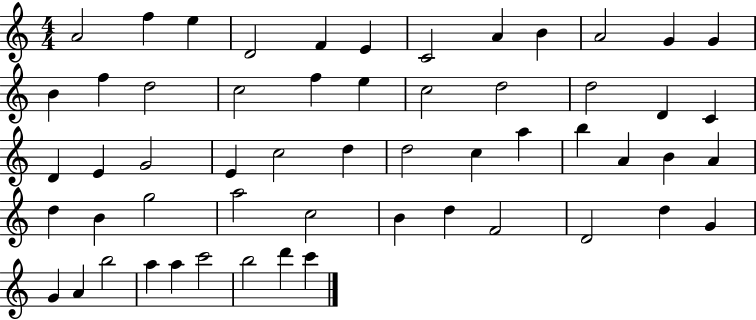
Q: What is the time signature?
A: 4/4